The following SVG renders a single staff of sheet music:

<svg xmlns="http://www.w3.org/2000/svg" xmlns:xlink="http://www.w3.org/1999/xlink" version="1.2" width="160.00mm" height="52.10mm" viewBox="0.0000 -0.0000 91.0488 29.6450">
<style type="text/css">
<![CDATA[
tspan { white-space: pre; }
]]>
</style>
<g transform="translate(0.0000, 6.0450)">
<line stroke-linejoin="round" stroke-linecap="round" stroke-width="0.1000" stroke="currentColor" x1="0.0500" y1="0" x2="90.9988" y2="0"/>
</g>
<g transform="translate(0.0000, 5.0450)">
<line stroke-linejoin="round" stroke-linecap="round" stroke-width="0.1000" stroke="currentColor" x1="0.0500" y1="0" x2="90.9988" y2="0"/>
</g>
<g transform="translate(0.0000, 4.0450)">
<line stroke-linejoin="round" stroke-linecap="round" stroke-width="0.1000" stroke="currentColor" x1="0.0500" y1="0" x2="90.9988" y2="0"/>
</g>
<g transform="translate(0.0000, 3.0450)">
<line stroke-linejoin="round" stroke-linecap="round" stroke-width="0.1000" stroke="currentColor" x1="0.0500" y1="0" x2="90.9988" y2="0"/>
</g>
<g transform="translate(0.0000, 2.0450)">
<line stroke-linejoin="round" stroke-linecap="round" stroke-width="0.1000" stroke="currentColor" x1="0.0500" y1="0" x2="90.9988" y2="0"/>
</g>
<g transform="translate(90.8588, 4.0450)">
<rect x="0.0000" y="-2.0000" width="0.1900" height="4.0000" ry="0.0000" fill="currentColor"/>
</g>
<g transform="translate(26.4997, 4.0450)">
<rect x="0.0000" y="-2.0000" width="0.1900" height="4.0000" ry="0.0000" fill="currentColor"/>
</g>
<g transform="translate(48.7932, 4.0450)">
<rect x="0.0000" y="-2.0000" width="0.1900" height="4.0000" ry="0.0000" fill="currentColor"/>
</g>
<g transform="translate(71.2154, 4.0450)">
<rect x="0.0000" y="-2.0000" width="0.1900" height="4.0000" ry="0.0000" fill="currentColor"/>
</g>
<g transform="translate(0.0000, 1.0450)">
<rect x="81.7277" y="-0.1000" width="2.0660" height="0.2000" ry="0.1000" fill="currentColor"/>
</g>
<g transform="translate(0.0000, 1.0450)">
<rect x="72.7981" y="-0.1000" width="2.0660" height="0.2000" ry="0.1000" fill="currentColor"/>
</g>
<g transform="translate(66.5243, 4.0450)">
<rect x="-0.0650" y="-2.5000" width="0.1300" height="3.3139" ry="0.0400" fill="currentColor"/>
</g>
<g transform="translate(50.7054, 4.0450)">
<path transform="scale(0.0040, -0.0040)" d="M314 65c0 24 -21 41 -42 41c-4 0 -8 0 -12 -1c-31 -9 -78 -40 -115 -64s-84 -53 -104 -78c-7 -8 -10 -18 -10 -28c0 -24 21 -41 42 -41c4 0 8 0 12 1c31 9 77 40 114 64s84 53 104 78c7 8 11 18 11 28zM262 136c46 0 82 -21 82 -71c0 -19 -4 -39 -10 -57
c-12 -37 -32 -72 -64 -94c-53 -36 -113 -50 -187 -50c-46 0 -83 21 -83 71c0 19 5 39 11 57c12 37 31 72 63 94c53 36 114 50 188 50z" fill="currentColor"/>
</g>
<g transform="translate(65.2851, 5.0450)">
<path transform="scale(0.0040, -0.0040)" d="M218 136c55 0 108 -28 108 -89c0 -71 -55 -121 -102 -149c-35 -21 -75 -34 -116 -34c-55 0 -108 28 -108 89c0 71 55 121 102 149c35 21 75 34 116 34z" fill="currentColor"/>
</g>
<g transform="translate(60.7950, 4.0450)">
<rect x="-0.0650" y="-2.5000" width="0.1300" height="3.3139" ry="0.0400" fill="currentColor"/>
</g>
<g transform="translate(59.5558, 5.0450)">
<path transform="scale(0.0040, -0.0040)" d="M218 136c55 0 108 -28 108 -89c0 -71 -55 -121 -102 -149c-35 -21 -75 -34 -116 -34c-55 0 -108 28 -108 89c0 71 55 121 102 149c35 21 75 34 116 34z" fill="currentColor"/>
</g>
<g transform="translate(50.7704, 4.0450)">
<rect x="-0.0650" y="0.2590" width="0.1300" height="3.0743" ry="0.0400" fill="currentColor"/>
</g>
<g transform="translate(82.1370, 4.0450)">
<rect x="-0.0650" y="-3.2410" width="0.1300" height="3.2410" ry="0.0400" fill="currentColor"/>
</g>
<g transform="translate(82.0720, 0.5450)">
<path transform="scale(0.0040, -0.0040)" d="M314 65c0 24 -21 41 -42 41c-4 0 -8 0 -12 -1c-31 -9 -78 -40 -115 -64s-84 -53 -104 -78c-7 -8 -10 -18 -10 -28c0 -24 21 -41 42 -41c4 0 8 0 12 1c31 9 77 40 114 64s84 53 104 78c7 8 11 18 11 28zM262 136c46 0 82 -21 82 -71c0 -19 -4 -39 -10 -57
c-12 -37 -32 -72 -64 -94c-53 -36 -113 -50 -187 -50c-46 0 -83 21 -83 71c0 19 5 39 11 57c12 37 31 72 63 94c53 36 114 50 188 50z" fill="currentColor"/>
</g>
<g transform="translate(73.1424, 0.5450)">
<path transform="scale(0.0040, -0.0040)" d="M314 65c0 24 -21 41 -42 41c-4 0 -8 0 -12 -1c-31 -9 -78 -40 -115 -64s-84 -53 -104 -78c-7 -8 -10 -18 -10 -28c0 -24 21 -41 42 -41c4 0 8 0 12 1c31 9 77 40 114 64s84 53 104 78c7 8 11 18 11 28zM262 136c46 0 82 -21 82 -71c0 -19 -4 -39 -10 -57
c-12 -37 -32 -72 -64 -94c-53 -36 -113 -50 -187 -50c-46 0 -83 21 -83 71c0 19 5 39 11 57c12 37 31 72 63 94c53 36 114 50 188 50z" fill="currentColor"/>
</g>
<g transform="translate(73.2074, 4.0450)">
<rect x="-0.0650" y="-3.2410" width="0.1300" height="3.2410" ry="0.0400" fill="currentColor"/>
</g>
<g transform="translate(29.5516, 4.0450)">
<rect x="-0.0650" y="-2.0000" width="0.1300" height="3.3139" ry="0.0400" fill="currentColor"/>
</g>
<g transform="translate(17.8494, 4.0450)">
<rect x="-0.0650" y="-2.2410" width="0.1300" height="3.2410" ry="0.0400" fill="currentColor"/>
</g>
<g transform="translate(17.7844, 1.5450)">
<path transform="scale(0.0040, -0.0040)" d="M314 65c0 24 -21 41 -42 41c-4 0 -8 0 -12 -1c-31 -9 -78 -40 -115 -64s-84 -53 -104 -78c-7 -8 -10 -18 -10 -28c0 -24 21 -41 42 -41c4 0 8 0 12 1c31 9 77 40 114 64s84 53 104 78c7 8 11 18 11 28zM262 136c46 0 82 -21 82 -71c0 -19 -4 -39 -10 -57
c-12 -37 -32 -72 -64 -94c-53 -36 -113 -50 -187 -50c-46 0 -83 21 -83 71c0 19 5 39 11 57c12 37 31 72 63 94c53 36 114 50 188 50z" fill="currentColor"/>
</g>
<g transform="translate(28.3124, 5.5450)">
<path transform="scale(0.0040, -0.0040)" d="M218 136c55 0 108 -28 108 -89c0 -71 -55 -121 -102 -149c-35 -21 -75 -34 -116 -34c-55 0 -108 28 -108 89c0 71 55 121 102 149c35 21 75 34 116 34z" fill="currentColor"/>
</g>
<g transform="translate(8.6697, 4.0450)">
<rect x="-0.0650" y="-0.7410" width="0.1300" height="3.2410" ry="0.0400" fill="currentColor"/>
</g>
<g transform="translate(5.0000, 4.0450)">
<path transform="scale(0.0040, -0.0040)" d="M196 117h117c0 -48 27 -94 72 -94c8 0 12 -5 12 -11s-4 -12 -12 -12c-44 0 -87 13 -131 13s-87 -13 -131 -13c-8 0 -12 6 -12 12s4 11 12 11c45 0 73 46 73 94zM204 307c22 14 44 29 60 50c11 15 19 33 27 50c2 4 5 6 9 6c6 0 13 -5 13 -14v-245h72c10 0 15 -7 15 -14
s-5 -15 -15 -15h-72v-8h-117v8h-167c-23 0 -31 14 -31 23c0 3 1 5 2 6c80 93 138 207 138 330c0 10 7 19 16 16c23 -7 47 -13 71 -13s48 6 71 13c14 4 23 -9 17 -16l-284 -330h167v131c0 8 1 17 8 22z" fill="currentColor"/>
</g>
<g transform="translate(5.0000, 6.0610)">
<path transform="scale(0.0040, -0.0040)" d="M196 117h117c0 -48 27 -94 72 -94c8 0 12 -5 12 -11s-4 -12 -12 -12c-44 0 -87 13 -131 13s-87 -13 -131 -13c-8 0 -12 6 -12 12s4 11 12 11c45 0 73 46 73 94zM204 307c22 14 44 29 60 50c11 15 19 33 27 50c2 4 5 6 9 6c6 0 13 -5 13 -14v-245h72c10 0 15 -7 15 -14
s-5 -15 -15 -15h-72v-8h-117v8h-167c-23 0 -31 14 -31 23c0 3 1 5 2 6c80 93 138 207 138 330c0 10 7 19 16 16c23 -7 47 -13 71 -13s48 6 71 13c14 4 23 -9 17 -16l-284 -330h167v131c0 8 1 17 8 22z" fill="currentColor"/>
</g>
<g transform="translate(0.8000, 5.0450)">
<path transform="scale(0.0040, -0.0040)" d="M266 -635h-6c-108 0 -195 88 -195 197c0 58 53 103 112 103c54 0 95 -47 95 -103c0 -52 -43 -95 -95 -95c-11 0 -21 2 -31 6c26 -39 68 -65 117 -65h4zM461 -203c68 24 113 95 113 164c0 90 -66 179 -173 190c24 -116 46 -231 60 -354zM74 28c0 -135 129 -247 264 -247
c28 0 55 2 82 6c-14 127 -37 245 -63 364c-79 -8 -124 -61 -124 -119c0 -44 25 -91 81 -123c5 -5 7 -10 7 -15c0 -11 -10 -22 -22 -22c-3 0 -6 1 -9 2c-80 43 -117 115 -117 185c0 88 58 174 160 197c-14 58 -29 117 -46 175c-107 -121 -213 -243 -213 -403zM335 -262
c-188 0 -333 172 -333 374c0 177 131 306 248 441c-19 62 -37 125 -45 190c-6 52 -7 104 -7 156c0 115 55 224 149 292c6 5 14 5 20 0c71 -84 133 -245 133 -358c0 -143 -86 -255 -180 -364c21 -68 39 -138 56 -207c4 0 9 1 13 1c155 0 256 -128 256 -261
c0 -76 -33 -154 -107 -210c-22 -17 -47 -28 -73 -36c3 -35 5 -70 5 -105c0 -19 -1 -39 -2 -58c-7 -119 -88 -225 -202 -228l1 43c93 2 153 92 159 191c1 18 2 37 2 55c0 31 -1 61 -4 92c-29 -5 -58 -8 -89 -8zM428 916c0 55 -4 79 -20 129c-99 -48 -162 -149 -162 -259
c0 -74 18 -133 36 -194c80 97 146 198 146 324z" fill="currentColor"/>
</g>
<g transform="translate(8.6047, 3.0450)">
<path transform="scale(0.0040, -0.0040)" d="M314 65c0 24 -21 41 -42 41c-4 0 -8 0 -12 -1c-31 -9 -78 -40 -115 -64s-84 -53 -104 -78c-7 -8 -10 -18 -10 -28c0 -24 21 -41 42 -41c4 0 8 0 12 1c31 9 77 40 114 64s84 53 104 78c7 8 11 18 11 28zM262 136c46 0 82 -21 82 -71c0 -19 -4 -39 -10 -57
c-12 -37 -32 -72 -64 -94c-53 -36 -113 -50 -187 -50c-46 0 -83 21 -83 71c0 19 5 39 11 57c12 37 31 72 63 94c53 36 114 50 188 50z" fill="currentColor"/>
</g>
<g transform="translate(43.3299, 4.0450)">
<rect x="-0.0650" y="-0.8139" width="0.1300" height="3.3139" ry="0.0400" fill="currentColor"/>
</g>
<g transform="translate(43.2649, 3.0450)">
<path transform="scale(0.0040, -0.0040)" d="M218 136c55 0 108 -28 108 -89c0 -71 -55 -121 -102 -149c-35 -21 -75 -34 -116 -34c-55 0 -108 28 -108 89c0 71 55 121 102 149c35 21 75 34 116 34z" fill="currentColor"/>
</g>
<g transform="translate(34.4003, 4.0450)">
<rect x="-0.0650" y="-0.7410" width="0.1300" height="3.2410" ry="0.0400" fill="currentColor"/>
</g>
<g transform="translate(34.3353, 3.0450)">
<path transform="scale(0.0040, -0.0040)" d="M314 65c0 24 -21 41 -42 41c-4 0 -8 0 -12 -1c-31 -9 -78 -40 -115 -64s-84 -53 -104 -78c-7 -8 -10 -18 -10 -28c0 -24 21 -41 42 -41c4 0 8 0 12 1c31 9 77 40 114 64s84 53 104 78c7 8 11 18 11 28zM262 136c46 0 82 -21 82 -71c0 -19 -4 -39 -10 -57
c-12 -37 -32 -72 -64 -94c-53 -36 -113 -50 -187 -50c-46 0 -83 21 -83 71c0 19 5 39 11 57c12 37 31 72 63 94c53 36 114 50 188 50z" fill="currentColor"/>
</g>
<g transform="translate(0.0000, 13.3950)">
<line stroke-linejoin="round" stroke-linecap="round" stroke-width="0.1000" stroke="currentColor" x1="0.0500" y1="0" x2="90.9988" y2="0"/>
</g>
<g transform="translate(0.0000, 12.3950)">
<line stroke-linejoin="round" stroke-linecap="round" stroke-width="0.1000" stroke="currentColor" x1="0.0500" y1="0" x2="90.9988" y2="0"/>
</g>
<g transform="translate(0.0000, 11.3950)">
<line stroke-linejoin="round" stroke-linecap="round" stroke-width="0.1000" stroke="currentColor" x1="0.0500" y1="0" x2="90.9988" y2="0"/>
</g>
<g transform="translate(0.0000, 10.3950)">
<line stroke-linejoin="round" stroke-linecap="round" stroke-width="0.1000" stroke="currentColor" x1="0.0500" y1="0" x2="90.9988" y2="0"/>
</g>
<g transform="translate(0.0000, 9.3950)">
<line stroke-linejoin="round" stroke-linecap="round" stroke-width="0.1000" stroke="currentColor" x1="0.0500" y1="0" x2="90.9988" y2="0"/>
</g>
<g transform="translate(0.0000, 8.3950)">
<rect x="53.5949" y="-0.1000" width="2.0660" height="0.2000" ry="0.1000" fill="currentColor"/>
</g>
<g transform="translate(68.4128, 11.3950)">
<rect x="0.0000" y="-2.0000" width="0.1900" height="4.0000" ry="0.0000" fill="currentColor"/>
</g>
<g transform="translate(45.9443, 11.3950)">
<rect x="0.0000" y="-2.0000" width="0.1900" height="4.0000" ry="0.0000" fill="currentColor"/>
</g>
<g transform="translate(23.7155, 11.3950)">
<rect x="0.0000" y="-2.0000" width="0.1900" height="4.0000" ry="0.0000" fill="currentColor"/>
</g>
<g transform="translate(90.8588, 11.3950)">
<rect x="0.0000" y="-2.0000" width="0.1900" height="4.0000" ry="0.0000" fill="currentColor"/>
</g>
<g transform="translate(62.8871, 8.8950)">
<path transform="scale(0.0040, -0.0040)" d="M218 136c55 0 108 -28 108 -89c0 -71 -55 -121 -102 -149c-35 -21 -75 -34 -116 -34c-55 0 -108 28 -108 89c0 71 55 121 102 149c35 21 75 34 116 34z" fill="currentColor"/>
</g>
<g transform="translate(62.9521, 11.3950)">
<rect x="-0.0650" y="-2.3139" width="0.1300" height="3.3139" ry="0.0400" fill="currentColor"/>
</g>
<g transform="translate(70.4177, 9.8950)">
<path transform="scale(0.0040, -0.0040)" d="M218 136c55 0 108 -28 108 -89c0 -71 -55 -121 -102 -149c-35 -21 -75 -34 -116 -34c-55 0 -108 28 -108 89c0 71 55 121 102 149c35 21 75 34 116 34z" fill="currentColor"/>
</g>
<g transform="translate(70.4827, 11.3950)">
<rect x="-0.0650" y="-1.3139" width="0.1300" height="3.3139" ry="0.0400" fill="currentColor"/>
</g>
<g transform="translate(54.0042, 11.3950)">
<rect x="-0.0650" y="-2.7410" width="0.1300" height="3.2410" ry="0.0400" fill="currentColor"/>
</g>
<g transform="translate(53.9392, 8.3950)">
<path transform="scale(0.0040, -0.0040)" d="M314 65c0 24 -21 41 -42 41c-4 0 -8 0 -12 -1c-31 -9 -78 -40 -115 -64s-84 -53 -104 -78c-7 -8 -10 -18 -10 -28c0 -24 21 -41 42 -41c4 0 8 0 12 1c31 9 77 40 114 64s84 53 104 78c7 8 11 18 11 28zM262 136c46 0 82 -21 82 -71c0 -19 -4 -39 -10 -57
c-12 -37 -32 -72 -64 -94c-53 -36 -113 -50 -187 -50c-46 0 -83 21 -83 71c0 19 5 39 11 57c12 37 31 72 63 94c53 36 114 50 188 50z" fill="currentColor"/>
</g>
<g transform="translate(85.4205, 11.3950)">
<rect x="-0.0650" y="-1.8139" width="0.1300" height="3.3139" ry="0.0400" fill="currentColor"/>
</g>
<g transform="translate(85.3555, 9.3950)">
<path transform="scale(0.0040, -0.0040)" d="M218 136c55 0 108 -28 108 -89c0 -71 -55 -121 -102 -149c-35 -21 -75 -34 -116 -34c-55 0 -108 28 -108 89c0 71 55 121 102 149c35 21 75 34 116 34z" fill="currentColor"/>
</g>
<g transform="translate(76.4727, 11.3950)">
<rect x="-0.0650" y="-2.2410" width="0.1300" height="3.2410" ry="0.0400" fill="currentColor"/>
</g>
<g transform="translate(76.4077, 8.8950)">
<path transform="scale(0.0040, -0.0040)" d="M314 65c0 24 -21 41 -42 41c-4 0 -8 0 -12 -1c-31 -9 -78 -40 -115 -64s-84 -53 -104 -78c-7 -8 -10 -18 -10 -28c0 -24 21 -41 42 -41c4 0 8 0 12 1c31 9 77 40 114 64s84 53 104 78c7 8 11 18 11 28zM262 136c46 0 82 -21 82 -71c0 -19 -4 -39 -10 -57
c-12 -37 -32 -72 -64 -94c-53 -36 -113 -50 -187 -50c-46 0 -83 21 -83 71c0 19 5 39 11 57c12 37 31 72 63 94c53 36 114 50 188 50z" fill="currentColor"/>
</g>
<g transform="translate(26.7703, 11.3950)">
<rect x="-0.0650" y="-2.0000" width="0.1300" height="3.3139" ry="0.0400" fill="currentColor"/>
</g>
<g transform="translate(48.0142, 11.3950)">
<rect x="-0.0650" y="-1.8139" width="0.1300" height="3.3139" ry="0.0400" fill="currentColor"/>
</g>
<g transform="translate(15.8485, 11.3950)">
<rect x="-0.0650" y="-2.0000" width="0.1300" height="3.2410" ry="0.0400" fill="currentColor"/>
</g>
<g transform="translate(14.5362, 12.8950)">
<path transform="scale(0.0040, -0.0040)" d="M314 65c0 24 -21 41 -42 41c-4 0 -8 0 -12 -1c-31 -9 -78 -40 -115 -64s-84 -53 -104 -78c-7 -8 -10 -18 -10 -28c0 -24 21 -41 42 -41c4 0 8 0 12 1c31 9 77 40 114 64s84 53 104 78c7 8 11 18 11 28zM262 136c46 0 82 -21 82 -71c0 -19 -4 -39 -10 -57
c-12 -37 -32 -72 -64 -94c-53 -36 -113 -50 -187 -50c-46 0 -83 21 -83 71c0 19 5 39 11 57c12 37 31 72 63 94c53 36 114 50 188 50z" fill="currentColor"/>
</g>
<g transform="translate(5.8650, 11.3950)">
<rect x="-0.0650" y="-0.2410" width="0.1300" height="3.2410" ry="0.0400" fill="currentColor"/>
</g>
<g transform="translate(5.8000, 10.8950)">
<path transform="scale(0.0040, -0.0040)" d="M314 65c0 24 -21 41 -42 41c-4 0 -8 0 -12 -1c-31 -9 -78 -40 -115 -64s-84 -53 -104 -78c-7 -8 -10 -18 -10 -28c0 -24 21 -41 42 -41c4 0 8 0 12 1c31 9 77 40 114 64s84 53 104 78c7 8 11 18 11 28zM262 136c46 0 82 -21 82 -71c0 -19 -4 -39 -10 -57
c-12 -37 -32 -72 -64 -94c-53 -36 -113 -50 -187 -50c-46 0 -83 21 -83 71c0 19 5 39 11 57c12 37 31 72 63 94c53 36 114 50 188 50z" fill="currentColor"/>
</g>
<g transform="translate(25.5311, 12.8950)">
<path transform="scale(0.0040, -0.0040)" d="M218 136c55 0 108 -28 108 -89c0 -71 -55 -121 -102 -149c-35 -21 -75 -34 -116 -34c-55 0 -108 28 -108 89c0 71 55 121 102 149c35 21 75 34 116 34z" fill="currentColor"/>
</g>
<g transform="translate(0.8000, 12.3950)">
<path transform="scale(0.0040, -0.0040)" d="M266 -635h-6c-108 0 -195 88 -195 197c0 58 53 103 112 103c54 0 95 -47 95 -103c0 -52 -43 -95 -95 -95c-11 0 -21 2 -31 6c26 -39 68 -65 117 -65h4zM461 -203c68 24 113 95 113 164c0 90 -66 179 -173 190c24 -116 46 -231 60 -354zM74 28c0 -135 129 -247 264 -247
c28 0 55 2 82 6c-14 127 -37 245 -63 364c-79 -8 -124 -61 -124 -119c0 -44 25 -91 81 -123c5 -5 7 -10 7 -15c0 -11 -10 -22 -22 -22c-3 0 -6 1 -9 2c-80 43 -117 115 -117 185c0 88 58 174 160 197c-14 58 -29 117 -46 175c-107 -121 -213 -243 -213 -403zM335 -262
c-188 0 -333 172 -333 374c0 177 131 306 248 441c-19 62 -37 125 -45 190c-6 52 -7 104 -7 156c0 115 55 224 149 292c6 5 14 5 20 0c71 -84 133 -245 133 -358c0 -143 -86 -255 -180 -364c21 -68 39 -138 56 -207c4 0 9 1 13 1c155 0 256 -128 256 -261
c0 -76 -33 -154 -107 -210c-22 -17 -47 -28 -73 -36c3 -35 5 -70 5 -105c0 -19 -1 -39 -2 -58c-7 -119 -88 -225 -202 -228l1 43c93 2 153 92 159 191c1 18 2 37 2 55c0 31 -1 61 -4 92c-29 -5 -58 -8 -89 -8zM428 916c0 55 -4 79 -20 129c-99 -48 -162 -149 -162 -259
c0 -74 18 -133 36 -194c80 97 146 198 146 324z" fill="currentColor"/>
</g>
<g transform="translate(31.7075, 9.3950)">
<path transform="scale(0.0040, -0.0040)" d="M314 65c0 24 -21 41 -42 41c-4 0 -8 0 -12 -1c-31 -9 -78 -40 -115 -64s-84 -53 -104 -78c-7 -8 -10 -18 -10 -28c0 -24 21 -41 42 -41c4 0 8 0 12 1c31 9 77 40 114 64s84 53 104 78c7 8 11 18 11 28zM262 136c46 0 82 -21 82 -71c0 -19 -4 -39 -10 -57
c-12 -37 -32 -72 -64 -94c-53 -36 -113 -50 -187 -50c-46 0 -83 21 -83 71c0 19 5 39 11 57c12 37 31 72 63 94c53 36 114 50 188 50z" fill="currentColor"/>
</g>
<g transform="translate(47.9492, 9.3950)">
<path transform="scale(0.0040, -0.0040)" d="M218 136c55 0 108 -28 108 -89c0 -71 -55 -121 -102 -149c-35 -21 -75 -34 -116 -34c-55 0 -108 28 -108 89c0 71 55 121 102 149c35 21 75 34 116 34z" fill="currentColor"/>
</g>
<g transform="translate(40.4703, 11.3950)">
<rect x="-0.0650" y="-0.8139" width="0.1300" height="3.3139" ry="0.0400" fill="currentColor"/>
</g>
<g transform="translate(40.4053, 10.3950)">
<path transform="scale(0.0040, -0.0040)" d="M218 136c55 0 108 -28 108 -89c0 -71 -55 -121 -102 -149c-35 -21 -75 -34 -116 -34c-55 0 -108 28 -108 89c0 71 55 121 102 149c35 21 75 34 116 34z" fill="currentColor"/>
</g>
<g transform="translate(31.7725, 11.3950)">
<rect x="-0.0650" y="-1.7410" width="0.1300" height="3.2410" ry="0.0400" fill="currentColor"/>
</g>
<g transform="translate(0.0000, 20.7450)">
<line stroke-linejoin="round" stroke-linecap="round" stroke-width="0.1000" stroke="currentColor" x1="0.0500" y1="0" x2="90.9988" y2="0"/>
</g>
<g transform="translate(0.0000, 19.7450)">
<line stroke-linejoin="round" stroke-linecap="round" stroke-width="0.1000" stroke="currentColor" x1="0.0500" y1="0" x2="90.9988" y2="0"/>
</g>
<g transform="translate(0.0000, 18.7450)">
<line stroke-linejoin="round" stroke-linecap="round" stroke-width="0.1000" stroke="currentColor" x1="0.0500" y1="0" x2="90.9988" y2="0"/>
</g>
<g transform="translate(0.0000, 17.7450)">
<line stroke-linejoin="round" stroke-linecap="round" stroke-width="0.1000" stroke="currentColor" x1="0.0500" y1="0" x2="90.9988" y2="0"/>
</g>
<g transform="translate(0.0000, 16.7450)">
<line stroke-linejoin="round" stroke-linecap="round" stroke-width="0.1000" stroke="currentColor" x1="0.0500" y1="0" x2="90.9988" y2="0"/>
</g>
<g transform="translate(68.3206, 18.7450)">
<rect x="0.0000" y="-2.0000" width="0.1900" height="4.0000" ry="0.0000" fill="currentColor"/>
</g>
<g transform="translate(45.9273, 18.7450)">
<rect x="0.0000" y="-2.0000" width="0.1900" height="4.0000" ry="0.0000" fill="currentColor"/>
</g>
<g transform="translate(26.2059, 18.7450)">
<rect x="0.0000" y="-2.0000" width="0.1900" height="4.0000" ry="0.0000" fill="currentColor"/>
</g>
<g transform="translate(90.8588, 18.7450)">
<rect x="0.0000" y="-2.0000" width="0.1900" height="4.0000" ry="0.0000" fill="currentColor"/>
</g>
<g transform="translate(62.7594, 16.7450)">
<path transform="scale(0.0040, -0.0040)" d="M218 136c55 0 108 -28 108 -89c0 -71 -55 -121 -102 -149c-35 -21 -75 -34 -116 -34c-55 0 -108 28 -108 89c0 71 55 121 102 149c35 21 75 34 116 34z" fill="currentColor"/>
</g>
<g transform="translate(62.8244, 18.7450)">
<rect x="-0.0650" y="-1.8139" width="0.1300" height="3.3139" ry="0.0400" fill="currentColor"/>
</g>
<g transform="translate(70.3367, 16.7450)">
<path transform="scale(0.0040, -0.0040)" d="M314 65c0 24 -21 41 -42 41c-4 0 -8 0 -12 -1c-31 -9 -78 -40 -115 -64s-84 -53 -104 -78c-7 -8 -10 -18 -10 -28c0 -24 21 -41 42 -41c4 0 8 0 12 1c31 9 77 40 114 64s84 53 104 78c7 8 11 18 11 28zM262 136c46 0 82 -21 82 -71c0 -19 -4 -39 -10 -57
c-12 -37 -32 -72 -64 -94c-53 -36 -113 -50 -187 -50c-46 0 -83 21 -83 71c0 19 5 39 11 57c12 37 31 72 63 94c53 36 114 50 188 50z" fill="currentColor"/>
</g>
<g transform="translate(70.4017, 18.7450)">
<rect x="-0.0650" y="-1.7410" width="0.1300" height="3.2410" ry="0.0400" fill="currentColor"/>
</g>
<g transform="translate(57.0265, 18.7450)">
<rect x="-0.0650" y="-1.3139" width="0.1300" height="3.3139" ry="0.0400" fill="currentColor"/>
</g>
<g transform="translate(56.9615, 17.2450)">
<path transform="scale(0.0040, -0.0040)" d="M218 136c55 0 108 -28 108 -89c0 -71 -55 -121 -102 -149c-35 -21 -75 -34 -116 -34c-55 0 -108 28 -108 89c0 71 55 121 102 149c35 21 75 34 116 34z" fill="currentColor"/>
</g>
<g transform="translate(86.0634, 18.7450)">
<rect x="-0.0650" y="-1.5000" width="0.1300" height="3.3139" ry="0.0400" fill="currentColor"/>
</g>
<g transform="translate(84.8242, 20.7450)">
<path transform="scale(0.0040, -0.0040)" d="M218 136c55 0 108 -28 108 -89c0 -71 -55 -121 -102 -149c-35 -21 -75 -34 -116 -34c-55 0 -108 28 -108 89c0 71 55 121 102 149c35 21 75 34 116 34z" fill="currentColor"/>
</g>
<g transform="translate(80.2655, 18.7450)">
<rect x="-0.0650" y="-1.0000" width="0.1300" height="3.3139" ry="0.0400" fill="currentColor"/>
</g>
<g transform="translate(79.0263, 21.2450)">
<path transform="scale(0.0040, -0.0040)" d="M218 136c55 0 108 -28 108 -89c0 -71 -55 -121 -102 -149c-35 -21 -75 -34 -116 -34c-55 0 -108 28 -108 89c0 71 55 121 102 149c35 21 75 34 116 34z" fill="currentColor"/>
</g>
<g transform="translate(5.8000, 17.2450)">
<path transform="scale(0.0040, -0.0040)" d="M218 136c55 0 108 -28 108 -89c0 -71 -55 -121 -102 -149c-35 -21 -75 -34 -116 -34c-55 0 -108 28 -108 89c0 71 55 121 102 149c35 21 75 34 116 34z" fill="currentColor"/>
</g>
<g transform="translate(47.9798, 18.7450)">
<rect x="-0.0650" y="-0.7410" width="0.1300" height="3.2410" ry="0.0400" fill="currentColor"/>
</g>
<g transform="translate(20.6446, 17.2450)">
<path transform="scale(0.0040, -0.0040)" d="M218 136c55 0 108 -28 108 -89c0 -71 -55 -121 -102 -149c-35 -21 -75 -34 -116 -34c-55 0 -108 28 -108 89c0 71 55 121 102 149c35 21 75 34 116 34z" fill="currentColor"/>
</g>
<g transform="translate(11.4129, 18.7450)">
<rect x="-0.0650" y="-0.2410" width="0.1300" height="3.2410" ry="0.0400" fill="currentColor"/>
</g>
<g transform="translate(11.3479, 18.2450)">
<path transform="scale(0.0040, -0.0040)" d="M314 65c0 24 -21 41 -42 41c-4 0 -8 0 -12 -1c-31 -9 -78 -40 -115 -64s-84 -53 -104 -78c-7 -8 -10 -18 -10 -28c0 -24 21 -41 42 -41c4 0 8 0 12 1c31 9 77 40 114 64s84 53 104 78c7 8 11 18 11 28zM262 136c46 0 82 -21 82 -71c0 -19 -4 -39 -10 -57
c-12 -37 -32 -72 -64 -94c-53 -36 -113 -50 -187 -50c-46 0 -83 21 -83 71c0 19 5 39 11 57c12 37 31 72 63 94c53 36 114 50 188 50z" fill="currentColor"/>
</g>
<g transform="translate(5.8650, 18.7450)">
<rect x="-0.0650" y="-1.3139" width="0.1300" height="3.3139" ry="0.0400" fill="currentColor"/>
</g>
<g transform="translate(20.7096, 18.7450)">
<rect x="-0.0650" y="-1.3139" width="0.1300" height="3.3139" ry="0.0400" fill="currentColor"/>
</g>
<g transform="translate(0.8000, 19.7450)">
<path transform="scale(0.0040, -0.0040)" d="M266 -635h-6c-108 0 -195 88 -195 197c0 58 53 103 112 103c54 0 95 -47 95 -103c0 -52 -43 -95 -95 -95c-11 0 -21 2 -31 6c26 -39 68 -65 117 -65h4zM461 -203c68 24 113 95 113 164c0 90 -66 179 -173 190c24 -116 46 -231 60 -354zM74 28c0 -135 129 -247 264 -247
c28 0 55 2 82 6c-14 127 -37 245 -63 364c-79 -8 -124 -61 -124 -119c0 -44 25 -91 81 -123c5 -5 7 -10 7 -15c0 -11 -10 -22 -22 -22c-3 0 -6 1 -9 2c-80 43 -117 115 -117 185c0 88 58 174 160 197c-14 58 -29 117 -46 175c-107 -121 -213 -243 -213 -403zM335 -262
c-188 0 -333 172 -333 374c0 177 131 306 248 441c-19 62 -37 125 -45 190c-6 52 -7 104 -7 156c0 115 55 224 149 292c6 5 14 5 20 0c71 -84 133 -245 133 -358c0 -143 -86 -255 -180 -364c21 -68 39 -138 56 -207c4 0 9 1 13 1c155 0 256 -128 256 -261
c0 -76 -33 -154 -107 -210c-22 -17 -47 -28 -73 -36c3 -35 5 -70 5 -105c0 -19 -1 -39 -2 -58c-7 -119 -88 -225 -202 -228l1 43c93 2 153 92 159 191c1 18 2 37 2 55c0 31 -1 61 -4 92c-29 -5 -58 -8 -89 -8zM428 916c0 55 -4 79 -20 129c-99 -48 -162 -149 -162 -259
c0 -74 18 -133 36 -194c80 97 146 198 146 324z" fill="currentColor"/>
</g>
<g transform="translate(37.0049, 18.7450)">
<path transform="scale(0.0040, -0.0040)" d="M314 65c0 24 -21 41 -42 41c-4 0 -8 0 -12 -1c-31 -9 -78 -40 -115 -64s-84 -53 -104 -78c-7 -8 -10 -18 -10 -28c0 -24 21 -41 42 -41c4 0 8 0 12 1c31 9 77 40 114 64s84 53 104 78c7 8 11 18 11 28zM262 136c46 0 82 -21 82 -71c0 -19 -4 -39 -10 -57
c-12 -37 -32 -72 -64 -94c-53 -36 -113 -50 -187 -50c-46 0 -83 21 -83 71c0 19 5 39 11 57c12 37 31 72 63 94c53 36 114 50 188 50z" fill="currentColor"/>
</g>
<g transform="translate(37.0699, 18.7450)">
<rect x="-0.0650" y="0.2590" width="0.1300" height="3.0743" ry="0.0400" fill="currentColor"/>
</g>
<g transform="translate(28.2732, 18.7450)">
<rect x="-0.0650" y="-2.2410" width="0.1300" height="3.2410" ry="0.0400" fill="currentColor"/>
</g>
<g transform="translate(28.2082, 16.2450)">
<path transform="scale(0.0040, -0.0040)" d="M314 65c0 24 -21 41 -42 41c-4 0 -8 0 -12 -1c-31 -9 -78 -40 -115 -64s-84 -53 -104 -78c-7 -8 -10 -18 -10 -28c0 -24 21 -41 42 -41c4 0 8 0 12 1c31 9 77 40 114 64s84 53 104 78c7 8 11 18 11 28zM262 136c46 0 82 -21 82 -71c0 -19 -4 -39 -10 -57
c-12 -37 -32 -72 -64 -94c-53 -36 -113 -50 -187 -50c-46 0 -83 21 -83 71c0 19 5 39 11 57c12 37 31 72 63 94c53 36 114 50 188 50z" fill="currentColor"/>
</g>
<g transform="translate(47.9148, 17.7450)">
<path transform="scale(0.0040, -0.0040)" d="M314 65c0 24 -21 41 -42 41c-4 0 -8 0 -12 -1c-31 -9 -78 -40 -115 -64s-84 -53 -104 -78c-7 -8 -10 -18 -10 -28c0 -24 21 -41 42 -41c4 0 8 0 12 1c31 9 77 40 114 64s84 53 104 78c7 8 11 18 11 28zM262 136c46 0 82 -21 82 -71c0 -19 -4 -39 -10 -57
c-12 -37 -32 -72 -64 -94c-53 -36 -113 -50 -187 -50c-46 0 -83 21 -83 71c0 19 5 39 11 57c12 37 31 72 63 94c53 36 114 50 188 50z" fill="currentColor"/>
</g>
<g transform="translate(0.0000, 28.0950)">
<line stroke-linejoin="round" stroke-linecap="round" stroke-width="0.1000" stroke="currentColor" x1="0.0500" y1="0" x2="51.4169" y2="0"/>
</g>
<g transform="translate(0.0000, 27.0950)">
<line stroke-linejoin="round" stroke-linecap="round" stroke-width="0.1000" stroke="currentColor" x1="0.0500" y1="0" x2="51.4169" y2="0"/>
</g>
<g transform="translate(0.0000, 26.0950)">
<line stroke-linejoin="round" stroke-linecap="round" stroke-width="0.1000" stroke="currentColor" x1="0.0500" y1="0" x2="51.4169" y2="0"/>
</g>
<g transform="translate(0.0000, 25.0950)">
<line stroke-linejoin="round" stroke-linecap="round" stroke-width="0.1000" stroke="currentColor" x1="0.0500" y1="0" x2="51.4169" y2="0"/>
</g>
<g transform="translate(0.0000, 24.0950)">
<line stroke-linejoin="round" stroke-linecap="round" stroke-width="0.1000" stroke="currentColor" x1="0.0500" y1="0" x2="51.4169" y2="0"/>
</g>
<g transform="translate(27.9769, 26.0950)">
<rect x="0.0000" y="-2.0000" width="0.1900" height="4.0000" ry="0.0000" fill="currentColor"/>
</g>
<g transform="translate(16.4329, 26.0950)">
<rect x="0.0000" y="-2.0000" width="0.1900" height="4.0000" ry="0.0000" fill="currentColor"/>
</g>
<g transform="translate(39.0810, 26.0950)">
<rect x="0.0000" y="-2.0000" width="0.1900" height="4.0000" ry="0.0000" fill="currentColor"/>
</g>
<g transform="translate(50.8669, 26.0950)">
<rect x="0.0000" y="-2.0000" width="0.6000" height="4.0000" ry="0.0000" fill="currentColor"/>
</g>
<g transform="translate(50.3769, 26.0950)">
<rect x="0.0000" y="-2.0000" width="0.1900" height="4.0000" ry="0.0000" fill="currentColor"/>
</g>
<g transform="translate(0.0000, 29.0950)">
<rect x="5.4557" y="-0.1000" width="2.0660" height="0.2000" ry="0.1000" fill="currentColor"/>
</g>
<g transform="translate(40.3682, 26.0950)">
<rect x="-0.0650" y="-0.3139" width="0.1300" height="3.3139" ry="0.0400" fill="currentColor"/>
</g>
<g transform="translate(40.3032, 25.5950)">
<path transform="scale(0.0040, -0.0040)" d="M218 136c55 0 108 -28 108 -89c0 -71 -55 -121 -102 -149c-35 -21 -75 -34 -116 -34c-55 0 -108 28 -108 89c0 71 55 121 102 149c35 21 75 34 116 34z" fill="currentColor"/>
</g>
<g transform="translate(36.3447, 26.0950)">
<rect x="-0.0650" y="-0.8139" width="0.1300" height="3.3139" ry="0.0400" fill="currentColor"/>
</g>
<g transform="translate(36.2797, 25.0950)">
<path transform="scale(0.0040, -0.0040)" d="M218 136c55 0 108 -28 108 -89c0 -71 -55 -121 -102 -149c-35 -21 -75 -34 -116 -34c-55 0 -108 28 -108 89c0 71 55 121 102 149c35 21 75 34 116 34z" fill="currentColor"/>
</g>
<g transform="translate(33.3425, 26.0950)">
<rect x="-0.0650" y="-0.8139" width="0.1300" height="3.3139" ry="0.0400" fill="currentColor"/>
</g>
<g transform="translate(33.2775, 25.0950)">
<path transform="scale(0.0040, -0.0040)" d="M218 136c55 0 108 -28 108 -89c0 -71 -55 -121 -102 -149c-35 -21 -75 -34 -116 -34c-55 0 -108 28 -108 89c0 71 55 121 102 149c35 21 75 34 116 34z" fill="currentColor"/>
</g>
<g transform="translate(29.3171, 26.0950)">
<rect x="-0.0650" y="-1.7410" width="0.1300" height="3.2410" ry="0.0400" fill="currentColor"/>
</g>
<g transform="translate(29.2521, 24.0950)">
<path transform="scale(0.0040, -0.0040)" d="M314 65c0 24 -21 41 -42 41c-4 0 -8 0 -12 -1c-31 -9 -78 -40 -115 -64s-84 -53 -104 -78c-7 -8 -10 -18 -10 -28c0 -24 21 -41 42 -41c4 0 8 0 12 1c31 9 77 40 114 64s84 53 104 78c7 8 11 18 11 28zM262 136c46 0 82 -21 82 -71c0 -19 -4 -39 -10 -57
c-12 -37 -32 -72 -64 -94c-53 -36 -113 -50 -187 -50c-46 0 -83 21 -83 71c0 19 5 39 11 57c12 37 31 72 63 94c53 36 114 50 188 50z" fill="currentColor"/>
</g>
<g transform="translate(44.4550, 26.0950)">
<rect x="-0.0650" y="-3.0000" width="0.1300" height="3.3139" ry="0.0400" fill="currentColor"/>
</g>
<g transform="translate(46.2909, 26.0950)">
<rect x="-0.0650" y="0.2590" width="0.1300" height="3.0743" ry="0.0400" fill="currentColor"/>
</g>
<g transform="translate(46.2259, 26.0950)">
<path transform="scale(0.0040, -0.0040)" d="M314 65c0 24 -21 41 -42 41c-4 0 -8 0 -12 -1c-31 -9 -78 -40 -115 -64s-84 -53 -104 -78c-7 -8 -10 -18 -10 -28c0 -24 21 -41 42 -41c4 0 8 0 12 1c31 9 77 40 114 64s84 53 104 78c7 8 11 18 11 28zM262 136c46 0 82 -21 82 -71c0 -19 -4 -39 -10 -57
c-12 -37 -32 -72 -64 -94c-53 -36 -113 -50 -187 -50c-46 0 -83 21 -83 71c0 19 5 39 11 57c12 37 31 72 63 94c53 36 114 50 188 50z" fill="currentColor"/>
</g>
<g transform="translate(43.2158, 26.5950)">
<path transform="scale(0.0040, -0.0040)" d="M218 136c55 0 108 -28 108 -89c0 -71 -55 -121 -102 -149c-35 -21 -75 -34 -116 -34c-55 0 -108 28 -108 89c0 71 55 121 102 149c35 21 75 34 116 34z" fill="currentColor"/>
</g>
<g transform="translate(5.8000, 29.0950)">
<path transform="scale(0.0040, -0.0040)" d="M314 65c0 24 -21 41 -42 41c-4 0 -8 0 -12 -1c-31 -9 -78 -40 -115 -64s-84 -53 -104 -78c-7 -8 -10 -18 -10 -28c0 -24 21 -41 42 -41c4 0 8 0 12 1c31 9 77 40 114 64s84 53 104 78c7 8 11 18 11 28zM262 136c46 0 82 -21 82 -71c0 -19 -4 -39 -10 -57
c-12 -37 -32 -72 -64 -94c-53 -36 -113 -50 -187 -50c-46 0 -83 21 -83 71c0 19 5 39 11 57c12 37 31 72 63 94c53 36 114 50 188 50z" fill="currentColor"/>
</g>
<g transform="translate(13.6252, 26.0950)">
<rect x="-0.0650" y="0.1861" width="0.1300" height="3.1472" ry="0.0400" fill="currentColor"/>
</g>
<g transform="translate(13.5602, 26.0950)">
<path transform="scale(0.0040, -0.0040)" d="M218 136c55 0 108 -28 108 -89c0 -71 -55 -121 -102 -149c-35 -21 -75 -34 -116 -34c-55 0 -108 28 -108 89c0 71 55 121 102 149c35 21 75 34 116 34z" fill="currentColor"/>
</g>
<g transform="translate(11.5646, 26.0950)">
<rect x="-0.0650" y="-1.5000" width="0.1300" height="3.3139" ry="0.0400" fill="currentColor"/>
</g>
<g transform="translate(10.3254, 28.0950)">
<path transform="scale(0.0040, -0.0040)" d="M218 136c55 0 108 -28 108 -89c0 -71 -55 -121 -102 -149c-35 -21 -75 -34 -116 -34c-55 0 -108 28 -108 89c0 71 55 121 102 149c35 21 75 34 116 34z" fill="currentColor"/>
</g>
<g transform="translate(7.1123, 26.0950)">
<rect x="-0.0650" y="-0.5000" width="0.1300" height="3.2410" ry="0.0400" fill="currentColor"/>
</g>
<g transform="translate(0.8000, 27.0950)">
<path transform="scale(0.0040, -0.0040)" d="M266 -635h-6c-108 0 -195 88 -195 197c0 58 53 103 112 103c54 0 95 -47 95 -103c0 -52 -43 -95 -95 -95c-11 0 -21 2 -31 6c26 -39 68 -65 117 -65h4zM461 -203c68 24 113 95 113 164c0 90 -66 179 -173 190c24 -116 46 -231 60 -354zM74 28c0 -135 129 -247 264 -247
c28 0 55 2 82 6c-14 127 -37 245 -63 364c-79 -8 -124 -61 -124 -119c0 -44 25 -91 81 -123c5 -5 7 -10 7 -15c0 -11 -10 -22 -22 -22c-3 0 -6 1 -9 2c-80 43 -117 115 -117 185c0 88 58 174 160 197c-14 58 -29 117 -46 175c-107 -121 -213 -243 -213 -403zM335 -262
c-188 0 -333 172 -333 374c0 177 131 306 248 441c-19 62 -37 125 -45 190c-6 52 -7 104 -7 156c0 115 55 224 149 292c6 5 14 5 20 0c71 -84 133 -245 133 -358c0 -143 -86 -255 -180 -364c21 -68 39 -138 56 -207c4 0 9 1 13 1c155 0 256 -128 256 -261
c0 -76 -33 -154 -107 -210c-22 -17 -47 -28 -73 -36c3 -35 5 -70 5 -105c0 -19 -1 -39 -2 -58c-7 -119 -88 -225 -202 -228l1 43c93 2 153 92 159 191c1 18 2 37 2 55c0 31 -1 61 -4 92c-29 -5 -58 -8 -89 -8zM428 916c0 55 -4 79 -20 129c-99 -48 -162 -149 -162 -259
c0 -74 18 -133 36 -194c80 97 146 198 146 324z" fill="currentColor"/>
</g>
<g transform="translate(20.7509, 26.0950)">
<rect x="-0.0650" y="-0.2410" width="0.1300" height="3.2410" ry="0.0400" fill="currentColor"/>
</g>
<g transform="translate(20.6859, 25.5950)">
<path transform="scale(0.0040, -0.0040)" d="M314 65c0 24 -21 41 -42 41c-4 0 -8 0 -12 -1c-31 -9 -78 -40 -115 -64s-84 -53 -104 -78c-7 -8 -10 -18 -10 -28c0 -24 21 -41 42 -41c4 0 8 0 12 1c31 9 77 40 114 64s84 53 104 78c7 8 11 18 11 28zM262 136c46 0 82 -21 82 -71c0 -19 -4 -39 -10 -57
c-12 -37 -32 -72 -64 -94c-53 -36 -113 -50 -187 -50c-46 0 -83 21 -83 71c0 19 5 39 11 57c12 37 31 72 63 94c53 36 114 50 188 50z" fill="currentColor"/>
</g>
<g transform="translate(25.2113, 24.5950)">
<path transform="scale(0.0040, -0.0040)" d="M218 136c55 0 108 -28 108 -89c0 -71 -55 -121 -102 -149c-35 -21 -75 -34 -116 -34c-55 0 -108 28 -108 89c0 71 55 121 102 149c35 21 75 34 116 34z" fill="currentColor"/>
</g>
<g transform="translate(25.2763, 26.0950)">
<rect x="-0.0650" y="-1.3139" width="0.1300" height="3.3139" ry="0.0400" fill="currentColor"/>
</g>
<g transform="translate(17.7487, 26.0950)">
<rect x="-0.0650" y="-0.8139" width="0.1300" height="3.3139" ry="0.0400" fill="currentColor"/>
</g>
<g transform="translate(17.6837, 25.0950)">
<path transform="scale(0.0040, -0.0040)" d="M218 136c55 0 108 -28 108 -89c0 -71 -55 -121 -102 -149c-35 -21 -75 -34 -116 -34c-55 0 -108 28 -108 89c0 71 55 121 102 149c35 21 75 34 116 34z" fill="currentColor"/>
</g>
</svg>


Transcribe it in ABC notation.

X:1
T:
M:4/4
L:1/8
K:C
d4 g4 | F2 d4 d2 | B4 G2 G2 | b4 b4 |
c4 F4 | F2 f4 d2 | f2 a4 g2 | e2 g4 f2 |
e2 c4 e2 | g4 B4 | d4 e2 f2 | f4 D2 E2 |
C4 E2 B2 | d2 c4 e2 | f4 d2 d2 | c2 A2 B4 |]